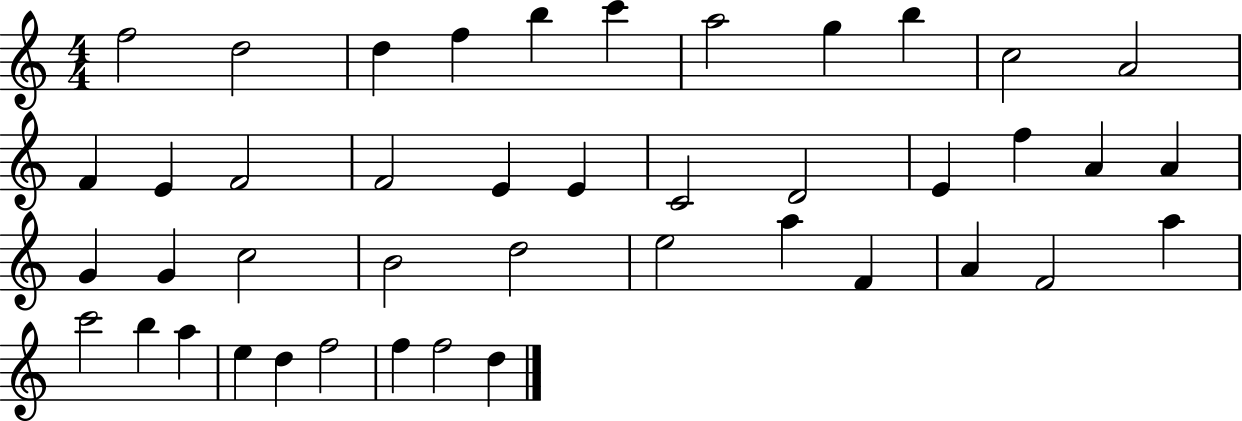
F5/h D5/h D5/q F5/q B5/q C6/q A5/h G5/q B5/q C5/h A4/h F4/q E4/q F4/h F4/h E4/q E4/q C4/h D4/h E4/q F5/q A4/q A4/q G4/q G4/q C5/h B4/h D5/h E5/h A5/q F4/q A4/q F4/h A5/q C6/h B5/q A5/q E5/q D5/q F5/h F5/q F5/h D5/q